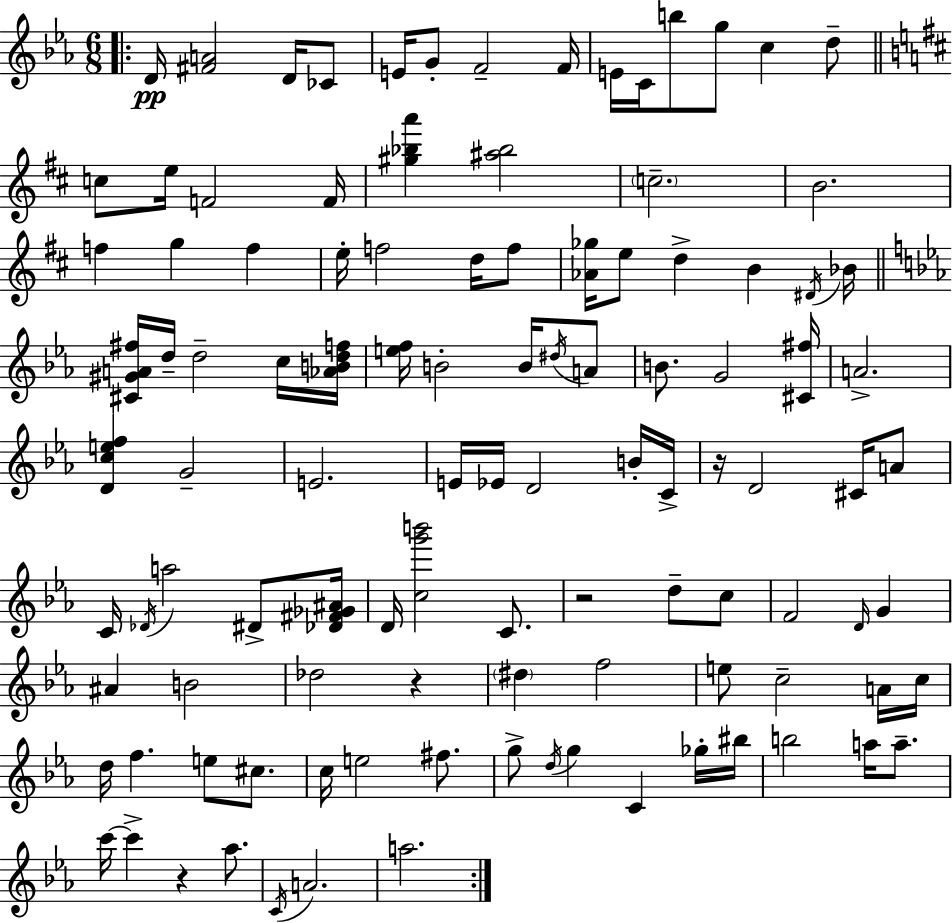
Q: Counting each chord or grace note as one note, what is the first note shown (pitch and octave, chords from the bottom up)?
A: D4